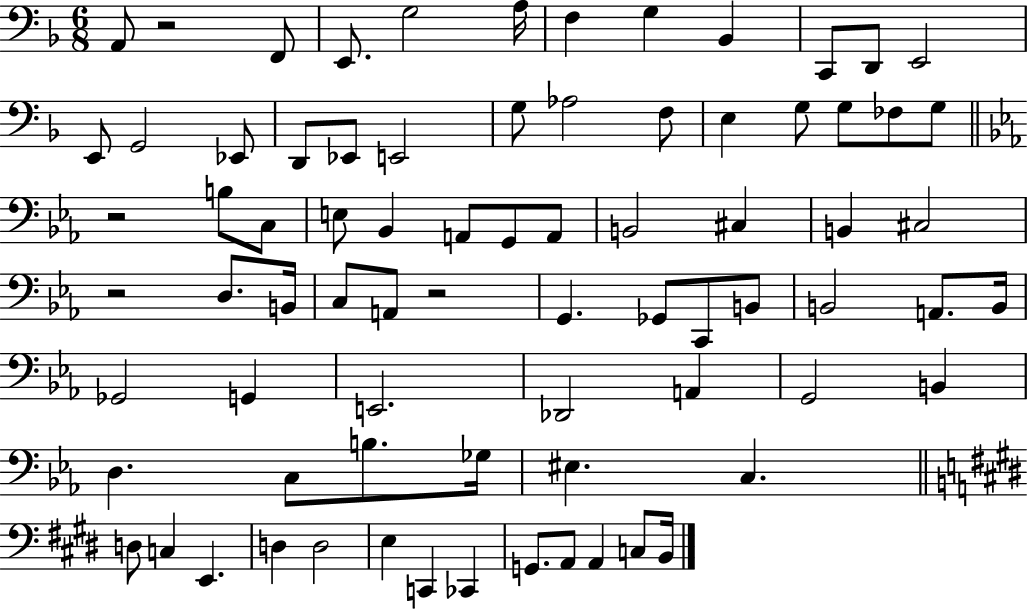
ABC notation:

X:1
T:
M:6/8
L:1/8
K:F clef=bass
A,, z4 F,, | E,,3/2 G,4 A,/2 | F,2 G,2 B,,2 | C,, D,, E,,4 |
E,, G,,4 _E,, | D,, _E,, =E,,4 | G, _A,4 F, | E,2 G, G, _F, G, ||
K:Cm clef=bass
z4 =B, C, | =E, B,,2 =A,, G,, =A,, | =B,,4 ^C,2 | =B,,2 ^C,4 |
z4 D,3/2 =B,,/2 | C, =A,, z4 | G,,3 _G,, C,, =B,, | =B,,4 =A,,3/2 =B,,/2 |
_G,,4 =G,,2 | =E,,6 | _D,,4 =A,,2 | G,,4 =B,,2 |
D,3 C, =B,3/2 _G,/2 | ^E,3 C,3 ||
K:E clef=bass
=D, =C,2 E,,3 | =D,2 =D,4 | E,2 =C,,2 _C,,2 | =G,,3/2 A,, A,,2 =C, B,,/2 |]